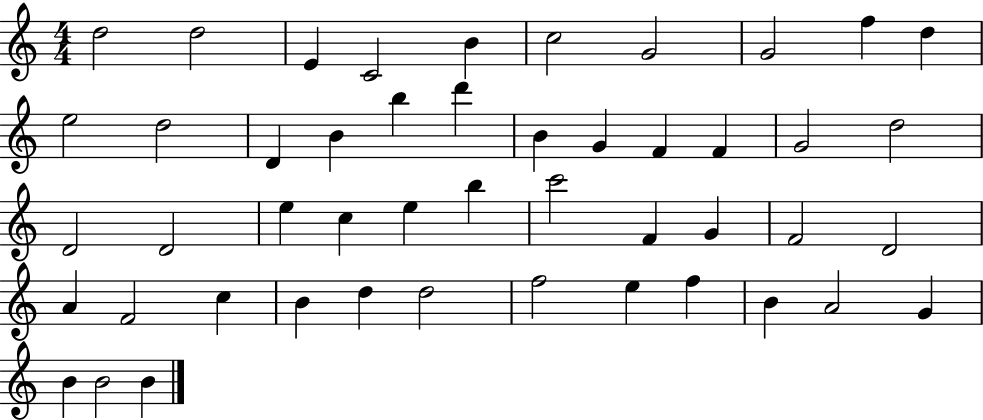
{
  \clef treble
  \numericTimeSignature
  \time 4/4
  \key c \major
  d''2 d''2 | e'4 c'2 b'4 | c''2 g'2 | g'2 f''4 d''4 | \break e''2 d''2 | d'4 b'4 b''4 d'''4 | b'4 g'4 f'4 f'4 | g'2 d''2 | \break d'2 d'2 | e''4 c''4 e''4 b''4 | c'''2 f'4 g'4 | f'2 d'2 | \break a'4 f'2 c''4 | b'4 d''4 d''2 | f''2 e''4 f''4 | b'4 a'2 g'4 | \break b'4 b'2 b'4 | \bar "|."
}